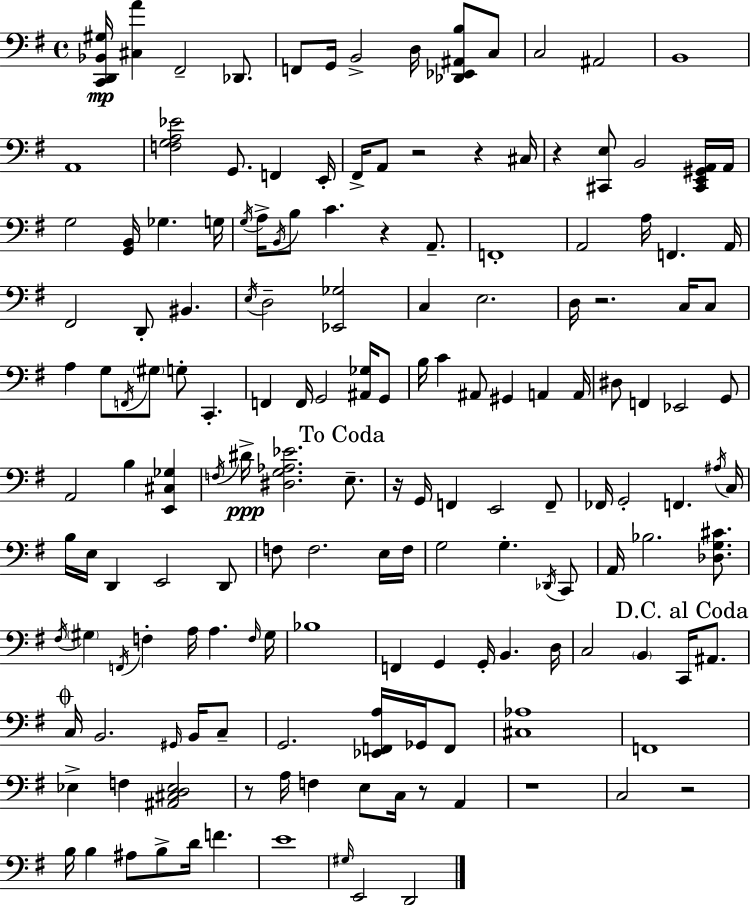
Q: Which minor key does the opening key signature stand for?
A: E minor